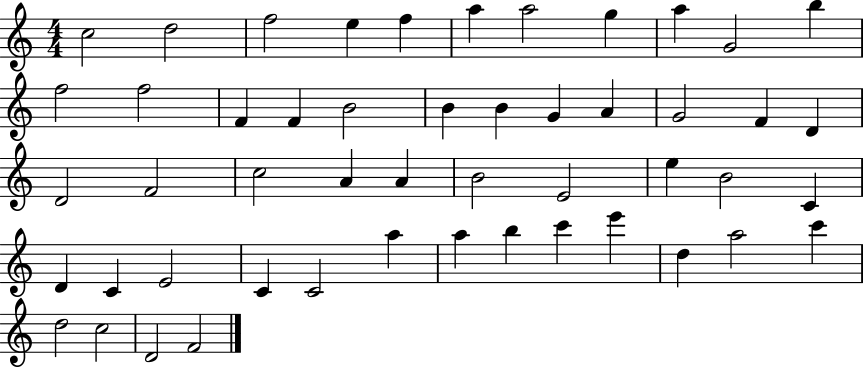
X:1
T:
M:4/4
L:1/8
K:C
c4 d4 | f4 e2 f2 | a2 a4 g2 | a2 G4 b2 |
f4 f4 | F2 F2 B4 | B2 B2 G2 A2 | G4 F2 D2 |
D4 F4 | c4 A2 A2 | B4 E4 | e2 B4 C2 |
D2 C2 E4 | C2 C4 a2 | a2 b2 c'2 e'2 | d2 a4 c'2 |
d4 c4 | D4 F4 |]